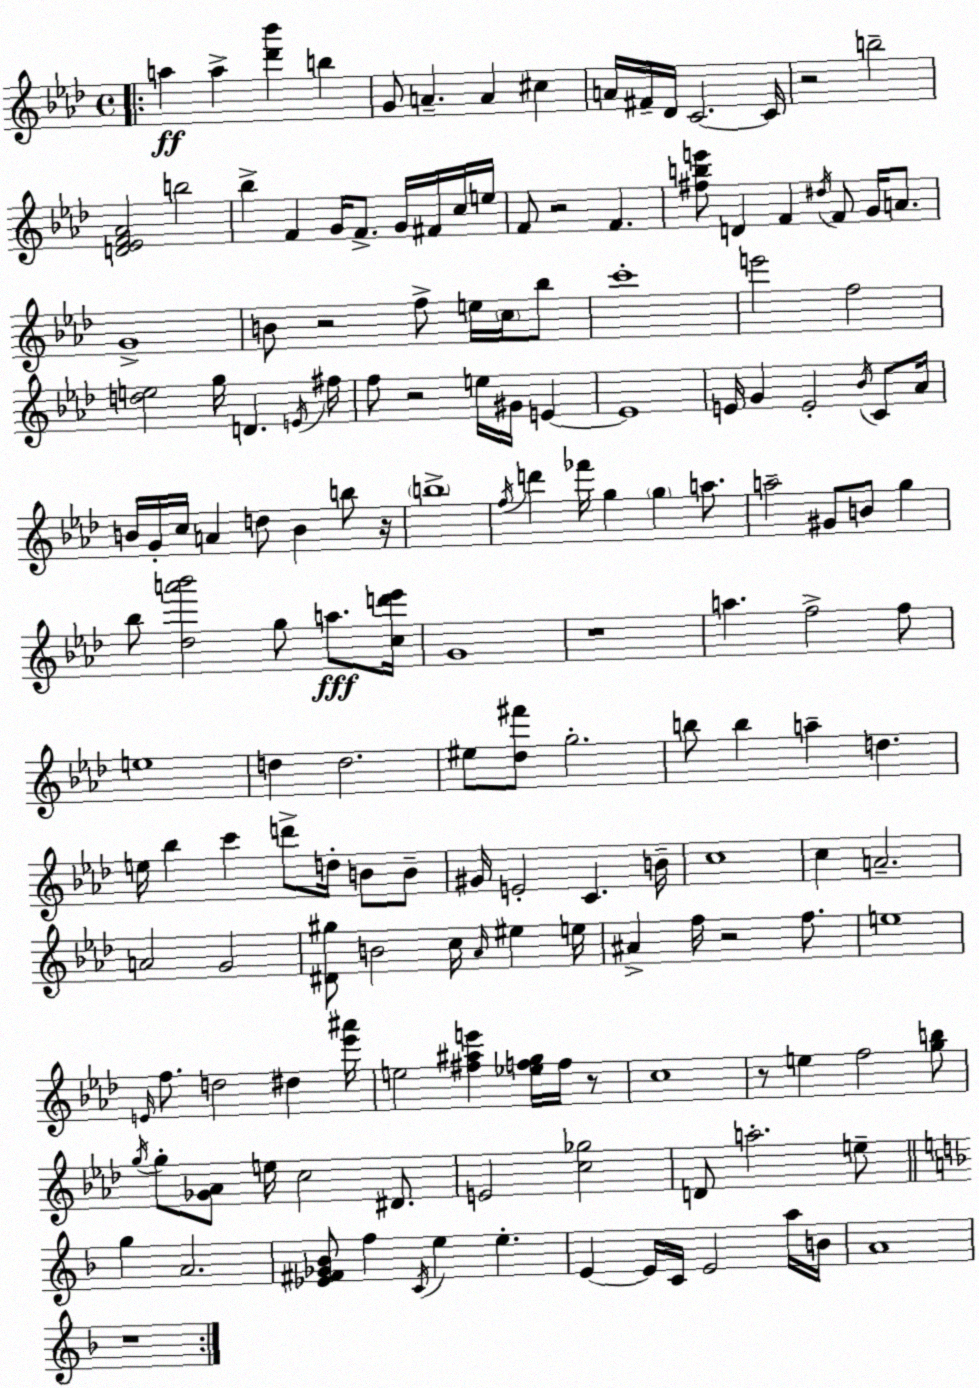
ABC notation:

X:1
T:
M:C
L:1/8
K:Ab
|: !ff!=a2 !accent!=a2 [d'b']2 =b2 | G !tenuto!=A3 =A2 ^c2 | =A/2 !tenuto!^F/2 D/2 C6- C/2 | z4 !tenuto!=b4 |
[=DEFA]4 =b4 | !accent!b2 F2 G/2 !accent!F3/2 G/2 ^F/2 c/2 =e/2 | F z4 F3 | [^f=b=e'] =D2 =F2 {/^d/2} =F G/2 =A3/2 |
!accent!G8 | =B z4 !accent!f =e/2 c/2 _b | .c'8 | =e'4 f4 |
[=d=e]4 g/2 =D3 {/=E/2} ^f/2 | f z4 =e/2 ^G/2 =E2- | =E8 | =E/2 G2 .=E4 {/B/2} C A/2 |
=B/2 .G/2 c/2 =A2 =d =B2 =b z/2 | !accent!=b8 | {/f/2} =d'2 _f'/2 g2 g2 =a3/2 | !tenuto!=a4 ^G =B =g2 |
b [d=a'b']4 g !fff!=a3/2 [c=d'e']/2 | G8 | z8 | =a3 !accent!f4 f |
=e8 | =d2 =d6 | ^e [d^f'] .g6 | =b =b2 !tenuto!=a2 =d3 |
=e/2 b2 c'2 !accent!=d' .=d/2 =B !tenuto!=B | ^G/2 .=E4 C3 !tenuto!=B/2 | c8 | c2 !tenuto!=A6 |
=A4 G4 | [^D^g] =B4 c/2 {A/2} ^e2 =e/2 | !accent!^A2 f/2 z4 f3/2 | =e8 |
{=E/2} f3/2 =d4 ^d2 [_e'^a']/2 | =e4 [^f^a=e']2 [_e=fg]/2 =f/2 z | c8 | z =e2 f4 [g=b] |
{/g/2} .g [_GA] =e/2 c4 ^D3/2 | =E4 [c_g]4 | =D .=a6 !tenuto!=e ||
K:F
g2 A6 | [_E^F_GB] =f2 {/C/2} =e2 .=e3 | E2- E/2 C/2 E4 a/2 =B/2 | A8 |
z8 :|